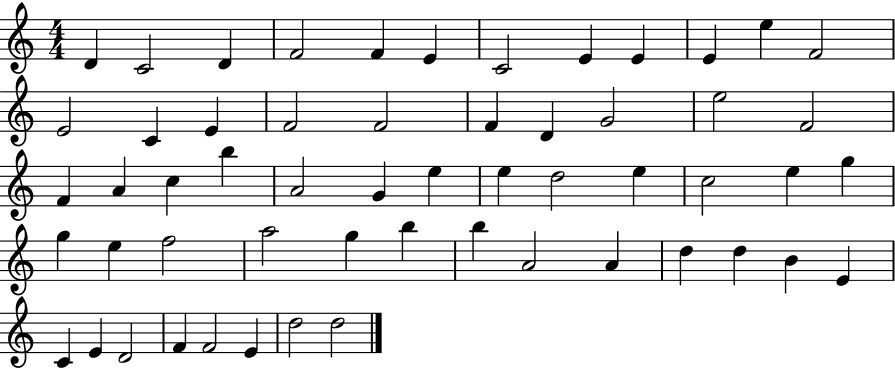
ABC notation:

X:1
T:
M:4/4
L:1/8
K:C
D2 C4 D2 | F4 F2 E2 | C4 E2 E2 | E2 e2 F4 |
E4 C2 E2 | F4 F4 | F2 D2 G4 | e4 F4 |
F2 A2 c2 b2 | A4 G2 e2 | e2 d4 e2 | c4 e2 g2 |
g2 e2 f4 | a4 g2 b2 | b2 A4 A2 | d2 d2 B2 E2 |
C2 E2 D4 | F2 F4 E2 | d4 d4 |]